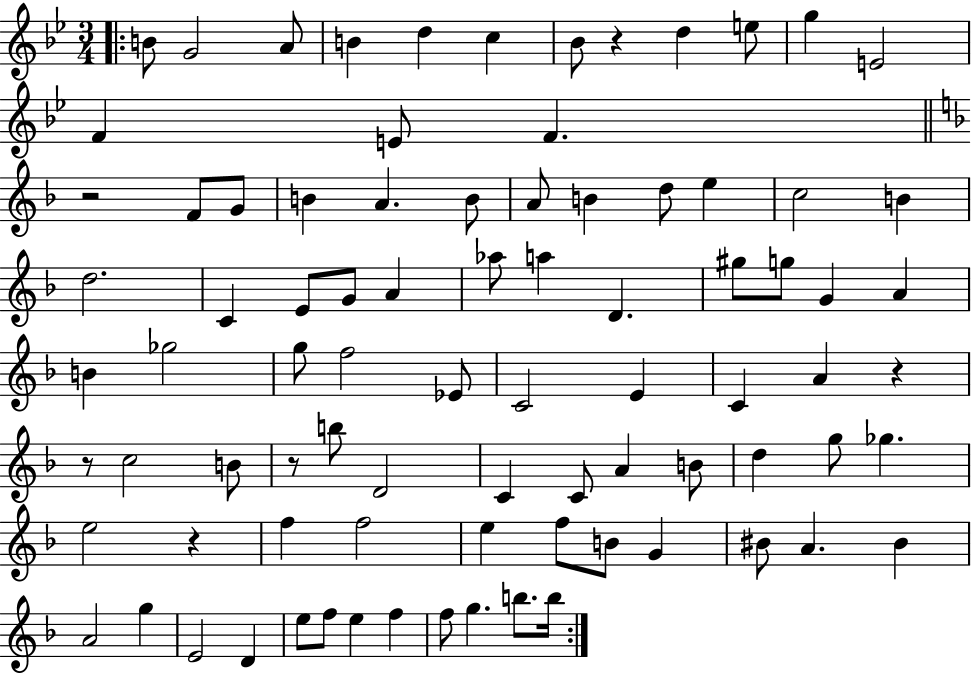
B4/e G4/h A4/e B4/q D5/q C5/q Bb4/e R/q D5/q E5/e G5/q E4/h F4/q E4/e F4/q. R/h F4/e G4/e B4/q A4/q. B4/e A4/e B4/q D5/e E5/q C5/h B4/q D5/h. C4/q E4/e G4/e A4/q Ab5/e A5/q D4/q. G#5/e G5/e G4/q A4/q B4/q Gb5/h G5/e F5/h Eb4/e C4/h E4/q C4/q A4/q R/q R/e C5/h B4/e R/e B5/e D4/h C4/q C4/e A4/q B4/e D5/q G5/e Gb5/q. E5/h R/q F5/q F5/h E5/q F5/e B4/e G4/q B#4/e A4/q. B#4/q A4/h G5/q E4/h D4/q E5/e F5/e E5/q F5/q F5/e G5/q. B5/e. B5/s